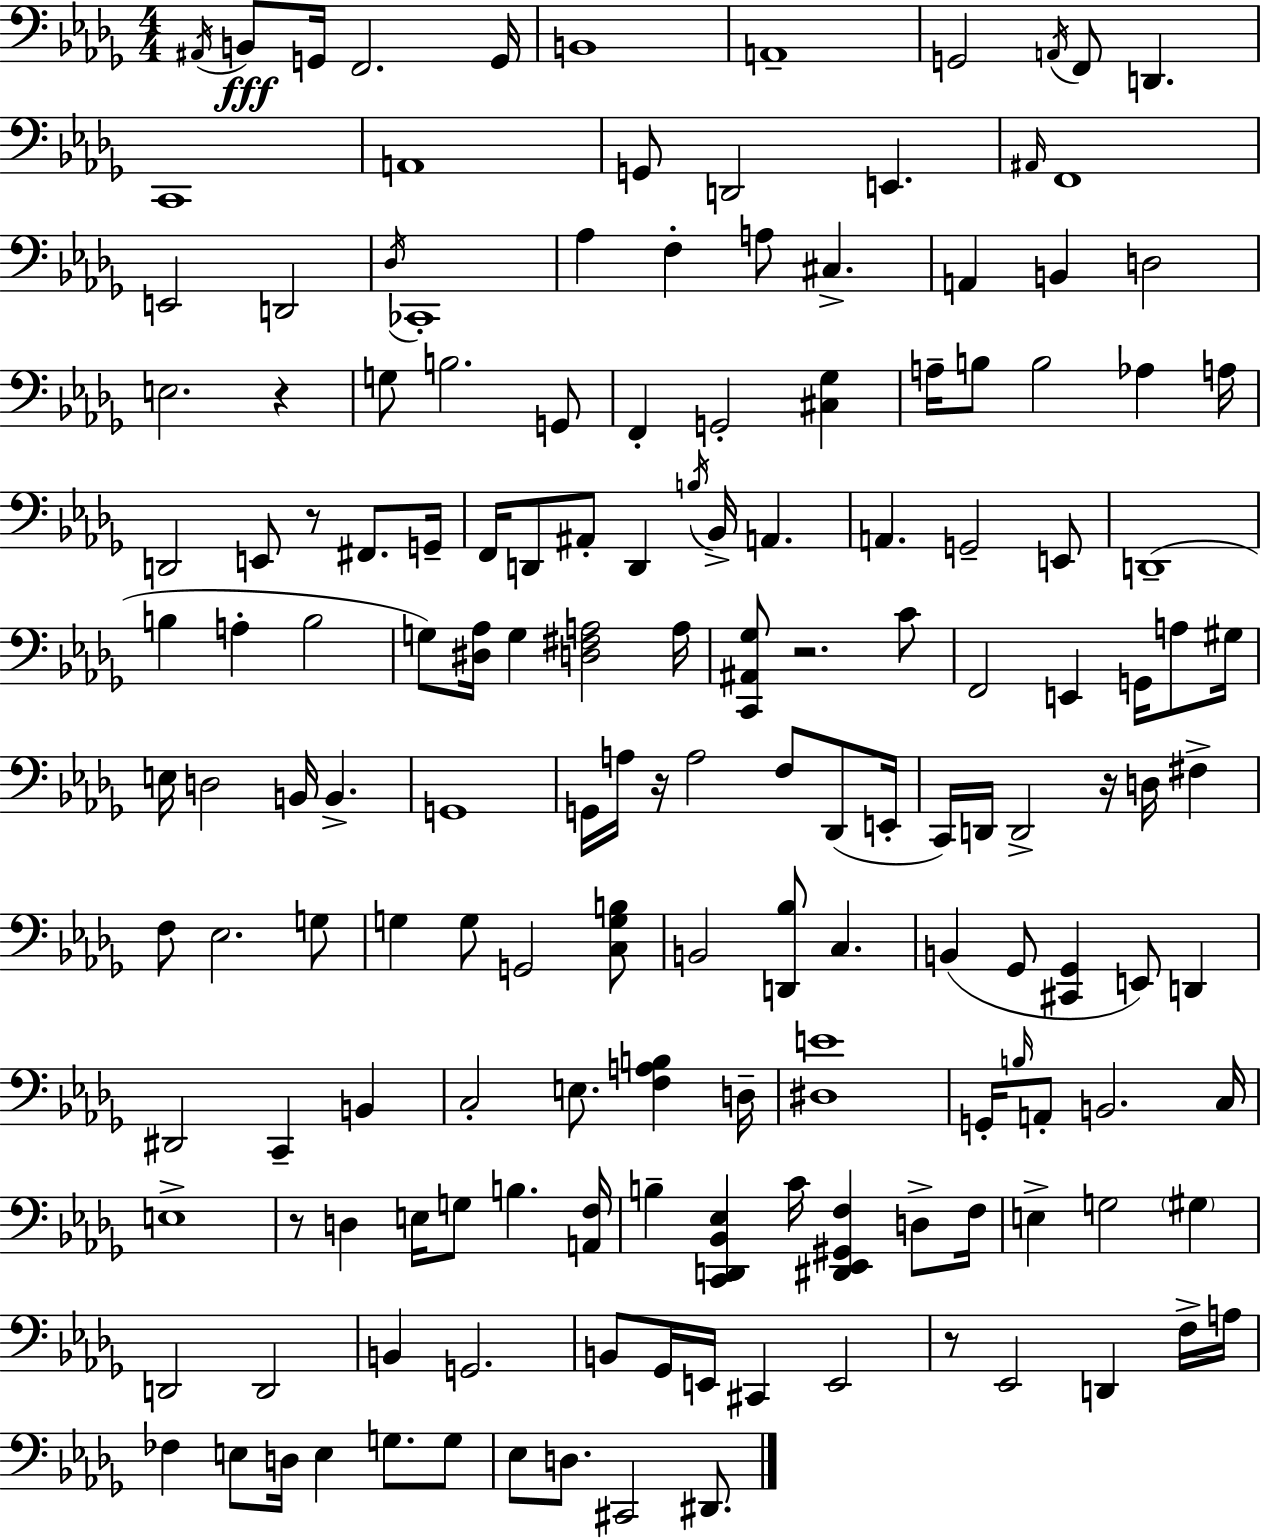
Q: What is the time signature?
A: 4/4